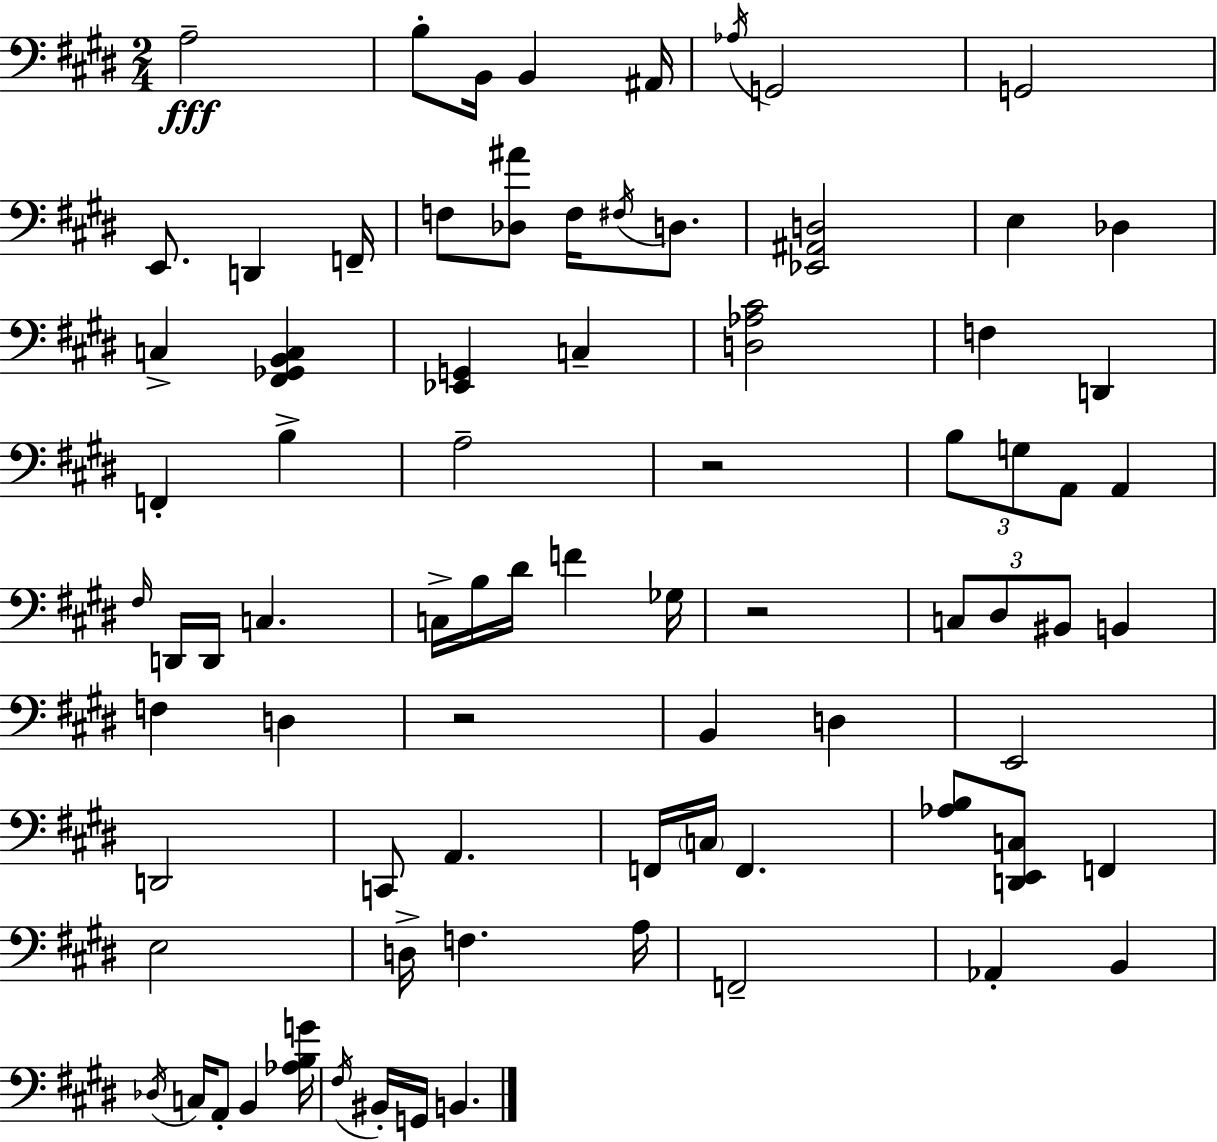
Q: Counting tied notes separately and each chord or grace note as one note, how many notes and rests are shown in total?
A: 79